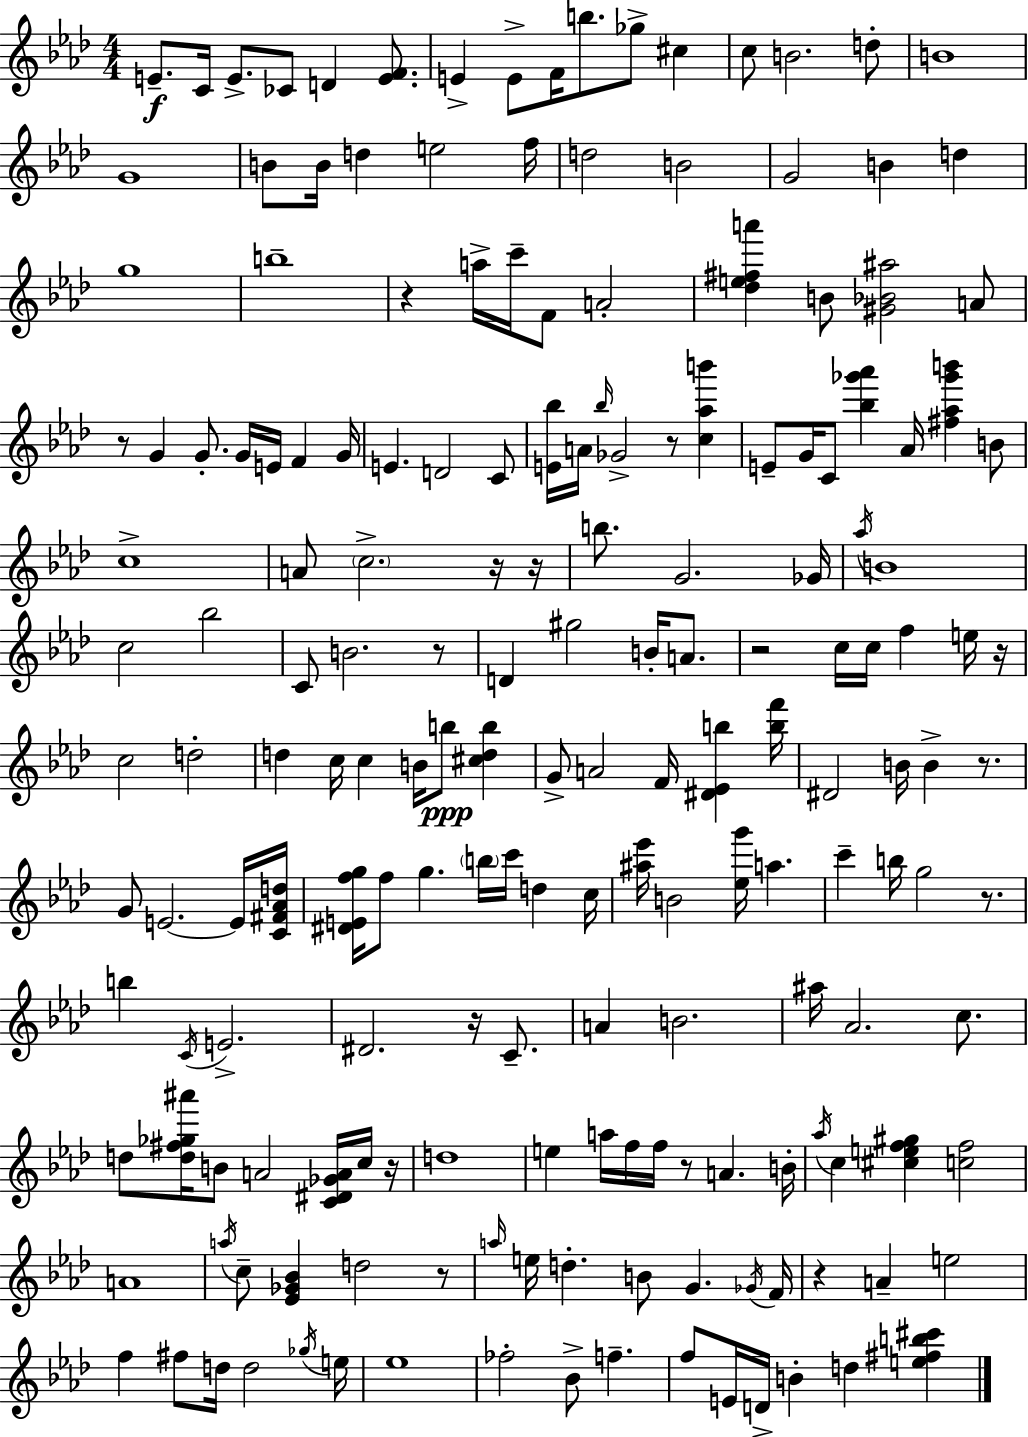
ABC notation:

X:1
T:
M:4/4
L:1/8
K:Fm
!f!!tenuto!=E3/2 C/2 !accent!=E3/2 _C =D2 [=EF]3/2 | !accent!=E2 !accent!=E F/2 =b3/2 !accent!_g ^c2 | c =B6 .=d | =B8 |
G8 | =B =B/2 =d2 =e4 f/2 | =d4 =B4 | G4 =B2 =d2 |
g8 | !tenuto!=b8 | z2 !accent!=a/2 !tenuto!c'/2 F .=A4 | [d=e^f=a']2 =B [^G_B^a]4 =A |
z G2 .G3/2 G/2 =E/2 F2 G/2 | =E3 =D4 C | [=Eb]/2 =A/2 {b/2} !accent!_G4 z [c_a=b']2 | !tenuto!=E G/2 C [b_g'a']2 A/2 [^fa_g'=b']2 =B |
!accent!c8 | =A !accent!c6 z/2 z/2 | =b3/2 G6 _G/2 | {/a/2} =B8 |
c4 b4 | C =B6 z | =D2 ^g4 .=B/2 =A3/2 | z4 c/2 c/2 f2 =e/2 z/2 |
c4 .=d4 | =d2 c/2 c2 =B/2 !ppp!=b [^c=d=b]2 | !accent!G =A4 F/2 [^DE=b]2 [=bf']/2 | ^D4 =B/2 !accent!=B2 z3/2 |
G =E6- =E/2 [C^FA=d]/2 | [^D=Efg]/2 f g3 =b/2 c'/2 =d2 c/2 | [^ae']/2 =B4 [eg']/2 =a3 | !tenuto!c'2 =b/2 g4 z3/2 |
=b2 {/C/2} !accent!=E6 | ^D6 z/2 !tenuto!C3/2 | =A2 =B6 | ^a/2 _A6 c3/2 |
=d [=d^f_g^a']/2 =B =A4 [C^D_G=A]/2 c/2 z/2 | =d8 | =e2 =a/2 f/2 f/2 z =A3 .=B/2 | {/a/2} c2 [^c=ef^g]2 [=cf]4 |
=A8 | {/=a/2} !tenuto!c [E_GB]2 =d4 z | {=a/2} =e/2 .=d3 =B G3 {/_G/2} F/2 | z2 !tenuto!=A2 =e4 |
f2 ^f =d/2 =d4 {/_g/2} =e/2 | e8 | ._f4 !accent!B !tenuto!=f3 | f =E/2 !accent!=D/2 .=B2 =d2 [=e^f=b^c']2 |]